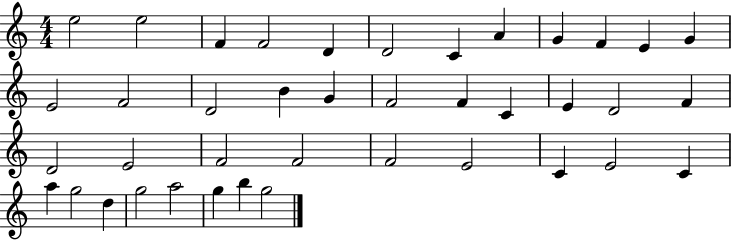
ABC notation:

X:1
T:
M:4/4
L:1/8
K:C
e4 e4 | F2 F4 D2 | D4 C2 A2 | G2 F2 E2 G2 |
E4 F4 | D4 B2 G2 | F4 F2 C2 | E2 D4 F2 |
D4 E4 | F4 F4 | F4 E4 | C2 E4 C2 |
a2 g4 d2 | g4 a4 | g2 b2 g4 |]